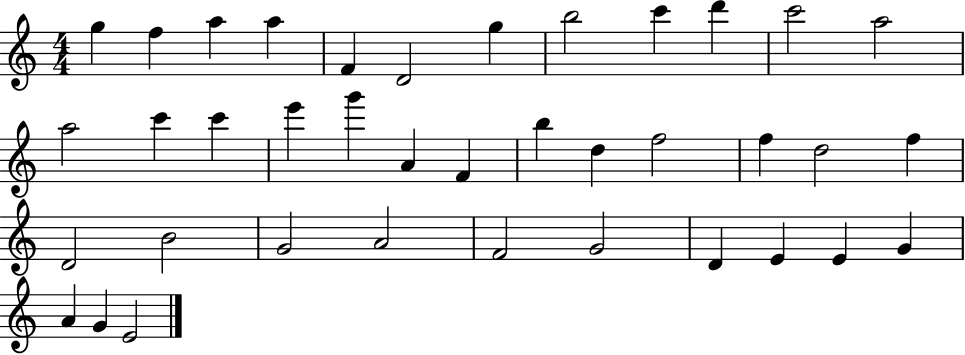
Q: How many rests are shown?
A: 0